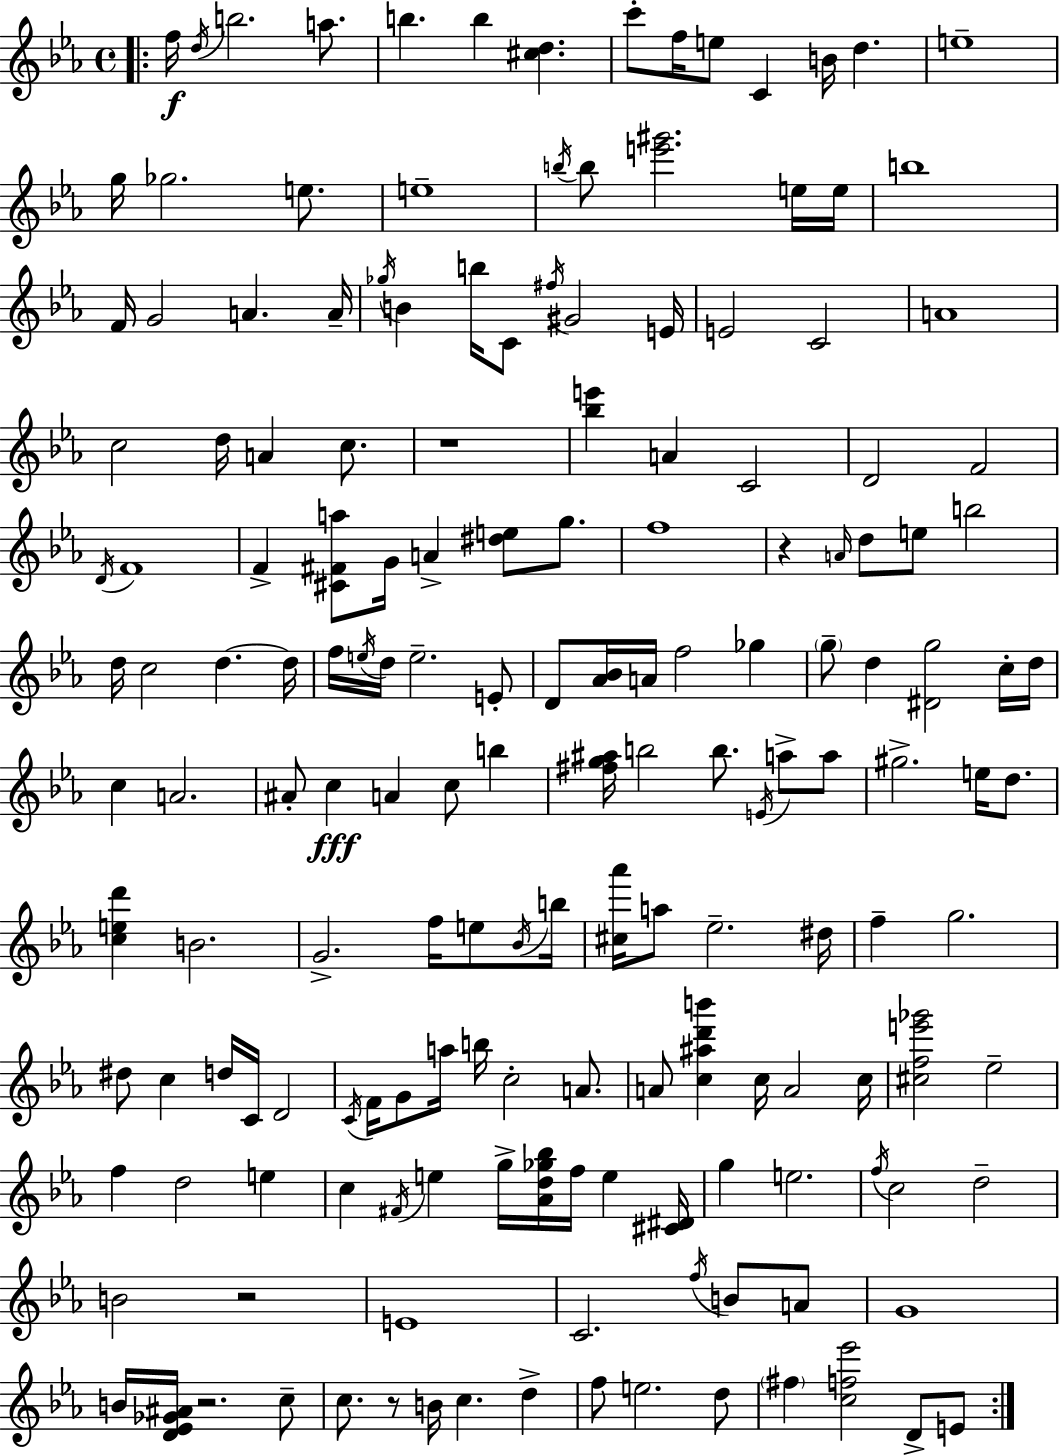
F5/s {D5/s} B5/h. A5/e. B5/q. B5/q [C#5,D5]/q. C6/e F5/s E5/e C4/q B4/s D5/q. E5/w G5/s Gb5/h. E5/e. E5/w {B5/s} B5/e [E6,G#6]/h. E5/s E5/s B5/w F4/s G4/h A4/q. A4/s {Gb5/s} B4/q B5/s C4/e {F#5/s} G#4/h E4/s E4/h C4/h A4/w C5/h D5/s A4/q C5/e. R/w [Bb5,E6]/q A4/q C4/h D4/h F4/h {D4/s} F4/w F4/q [C#4,F#4,A5]/e G4/s A4/q [D#5,E5]/e G5/e. F5/w R/q {A4/s} D5/e E5/e B5/h D5/s C5/h D5/q. D5/s F5/s {E5/s} D5/s E5/h. E4/e D4/e [Ab4,Bb4]/s A4/s F5/h Gb5/q G5/e D5/q [D#4,G5]/h C5/s D5/s C5/q A4/h. A#4/e C5/q A4/q C5/e B5/q [F#5,G5,A#5]/s B5/h B5/e. {E4/s} A5/e A5/e G#5/h. E5/s D5/e. [C5,E5,D6]/q B4/h. G4/h. F5/s E5/e {Bb4/s} B5/s [C#5,Ab6]/s A5/e Eb5/h. D#5/s F5/q G5/h. D#5/e C5/q D5/s C4/s D4/h {C4/s} F4/s G4/e A5/s B5/s C5/h A4/e. A4/e [C5,A#5,D6,B6]/q C5/s A4/h C5/s [C#5,F5,E6,Gb6]/h Eb5/h F5/q D5/h E5/q C5/q {F#4/s} E5/q G5/s [Ab4,D5,Gb5,Bb5]/s F5/s E5/q [C#4,D#4]/s G5/q E5/h. {F5/s} C5/h D5/h B4/h R/h E4/w C4/h. {F5/s} B4/e A4/e G4/w B4/s [D4,Eb4,Gb4,A#4]/s R/h. C5/e C5/e. R/e B4/s C5/q. D5/q F5/e E5/h. D5/e F#5/q [C5,F5,Eb6]/h D4/e E4/e